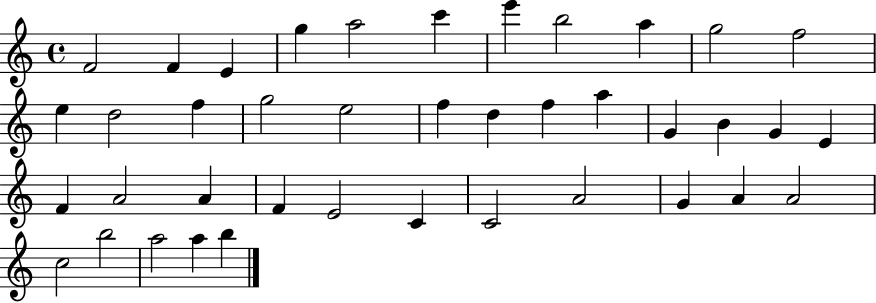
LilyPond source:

{
  \clef treble
  \time 4/4
  \defaultTimeSignature
  \key c \major
  f'2 f'4 e'4 | g''4 a''2 c'''4 | e'''4 b''2 a''4 | g''2 f''2 | \break e''4 d''2 f''4 | g''2 e''2 | f''4 d''4 f''4 a''4 | g'4 b'4 g'4 e'4 | \break f'4 a'2 a'4 | f'4 e'2 c'4 | c'2 a'2 | g'4 a'4 a'2 | \break c''2 b''2 | a''2 a''4 b''4 | \bar "|."
}